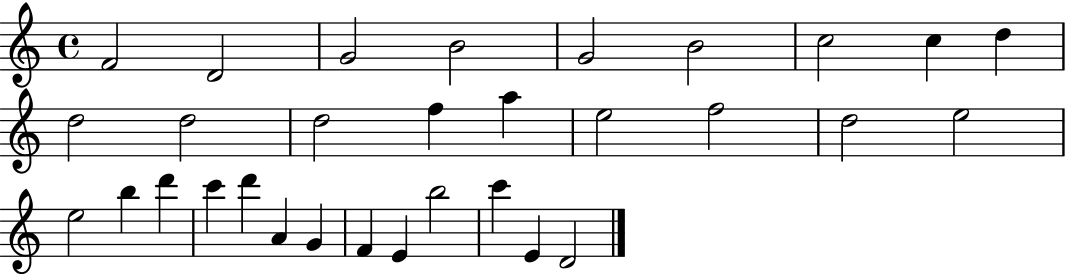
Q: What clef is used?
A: treble